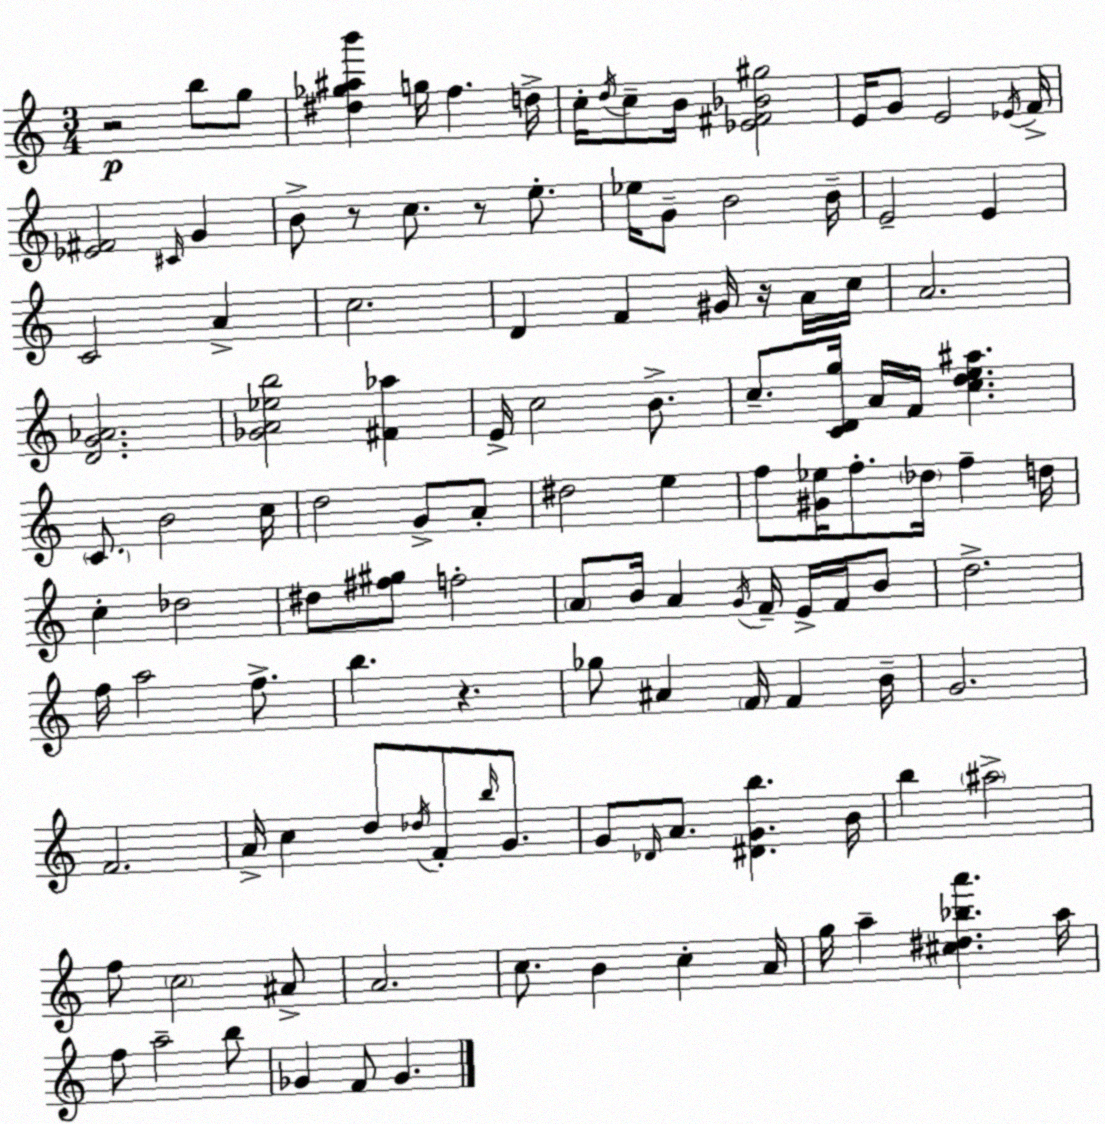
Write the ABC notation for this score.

X:1
T:
M:3/4
L:1/8
K:C
!p!z4 b g | [^d_g^ab']2 =g/2 f3 !accent!=d/2 | .c/2 {/d/2} !tenuto!c B/2 [_E^F_B^g]4 | E/2 G E4 {/_E/2} !accent!F/2 |
[_E^F]4 {^C/2} G2 | !accent!B z c3/2 z .e3/2 | _e/2 !tenuto!G B4 !tenuto!B/2 | !tenuto!E4 E2 |
C4 !accent!A2 | c6 | D2 F2 ^G/2 z/2 A/2 c/2 | A6 |
[DG_A]6 | [_GA_eb]4 [^F_a]2 | !accent!E/2 c4 !accent!B3/2 | !tenuto!c3/2 [CDg]/2 A/2 F/2 [cde^a]3 |
C3/2 B4 c/2 | d4 !accent!G .A | ^d4 e2 | f [^G_e]/2 .f3/2 _d/2 !tenuto!f2 =d/2 |
.c2 _d4 | ^d [^f^g] .=f4 | A B/2 A2 {/G/2} !tenuto!F/2 !accent!E/2 F/2 B | !accent!d6 |
f/2 a4 !accent!f3/2 | b3 z3 | _g ^A2 F/2 F2 !tenuto!B/2 | G6 |
F6 | !accent!A/2 c2 d {/_d/2} .F {b/2} G3/2 | G {_D/2} A3/2 [^DGb]3 B/2 | b2 !accent!^a4 |
f c4 !accent!^A | A6 | c3/2 B2 .c2 A/2 | g/2 !tenuto!a2 [^c^d_ba']3 a/2 |
f !tenuto!a4 b | _G2 F _G3 |]